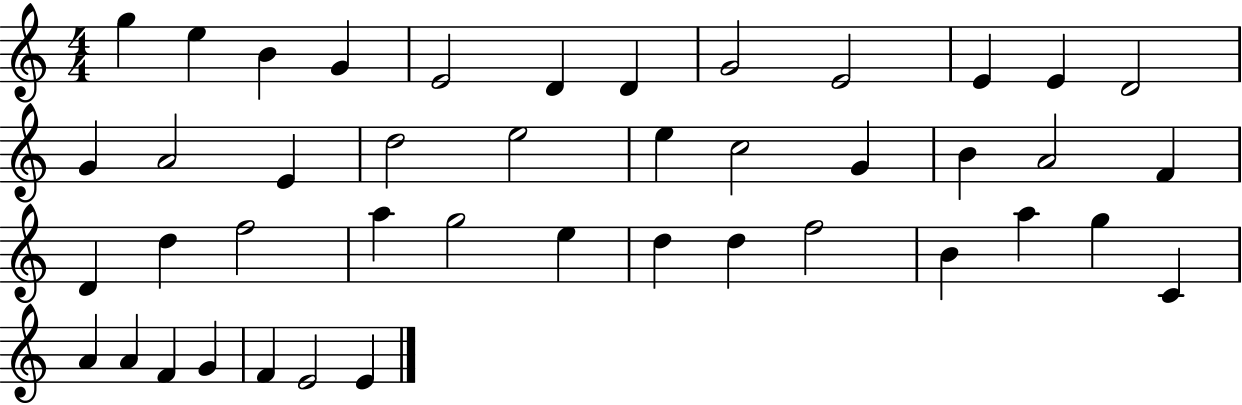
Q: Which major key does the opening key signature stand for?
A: C major